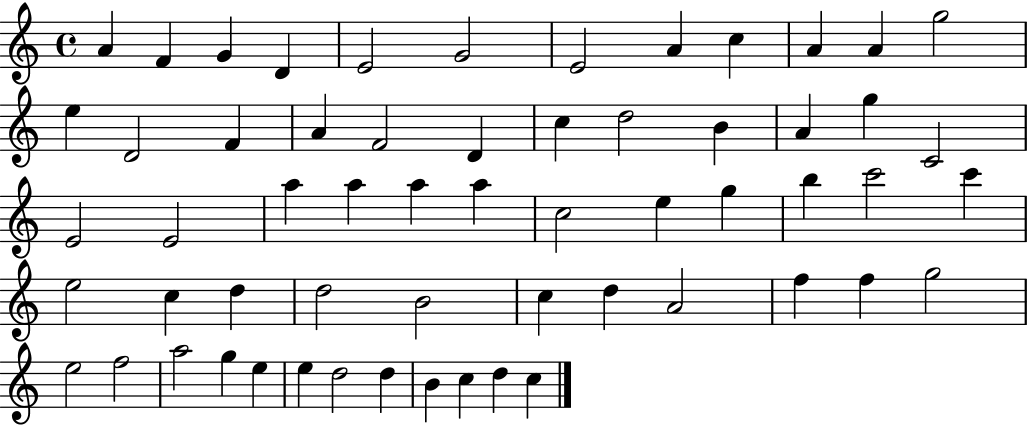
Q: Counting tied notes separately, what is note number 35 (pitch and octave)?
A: C6